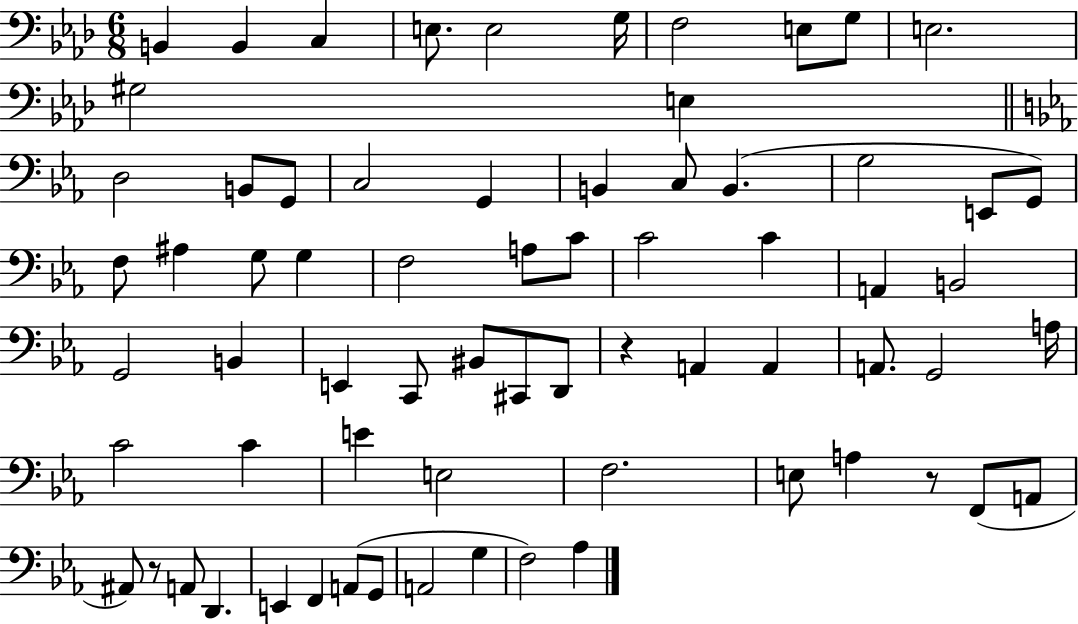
B2/q B2/q C3/q E3/e. E3/h G3/s F3/h E3/e G3/e E3/h. G#3/h E3/q D3/h B2/e G2/e C3/h G2/q B2/q C3/e B2/q. G3/h E2/e G2/e F3/e A#3/q G3/e G3/q F3/h A3/e C4/e C4/h C4/q A2/q B2/h G2/h B2/q E2/q C2/e B#2/e C#2/e D2/e R/q A2/q A2/q A2/e. G2/h A3/s C4/h C4/q E4/q E3/h F3/h. E3/e A3/q R/e F2/e A2/e A#2/e R/e A2/e D2/q. E2/q F2/q A2/e G2/e A2/h G3/q F3/h Ab3/q